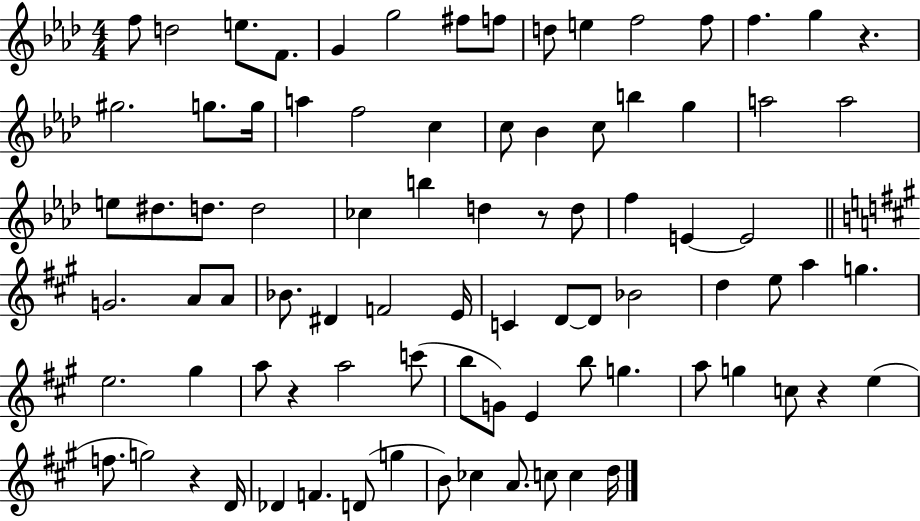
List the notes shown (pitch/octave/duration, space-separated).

F5/e D5/h E5/e. F4/e. G4/q G5/h F#5/e F5/e D5/e E5/q F5/h F5/e F5/q. G5/q R/q. G#5/h. G5/e. G5/s A5/q F5/h C5/q C5/e Bb4/q C5/e B5/q G5/q A5/h A5/h E5/e D#5/e. D5/e. D5/h Cb5/q B5/q D5/q R/e D5/e F5/q E4/q E4/h G4/h. A4/e A4/e Bb4/e. D#4/q F4/h E4/s C4/q D4/e D4/e Bb4/h D5/q E5/e A5/q G5/q. E5/h. G#5/q A5/e R/q A5/h C6/e B5/e G4/e E4/q B5/e G5/q. A5/e G5/q C5/e R/q E5/q F5/e. G5/h R/q D4/s Db4/q F4/q. D4/e G5/q B4/e Cb5/q A4/e. C5/e C5/q D5/s